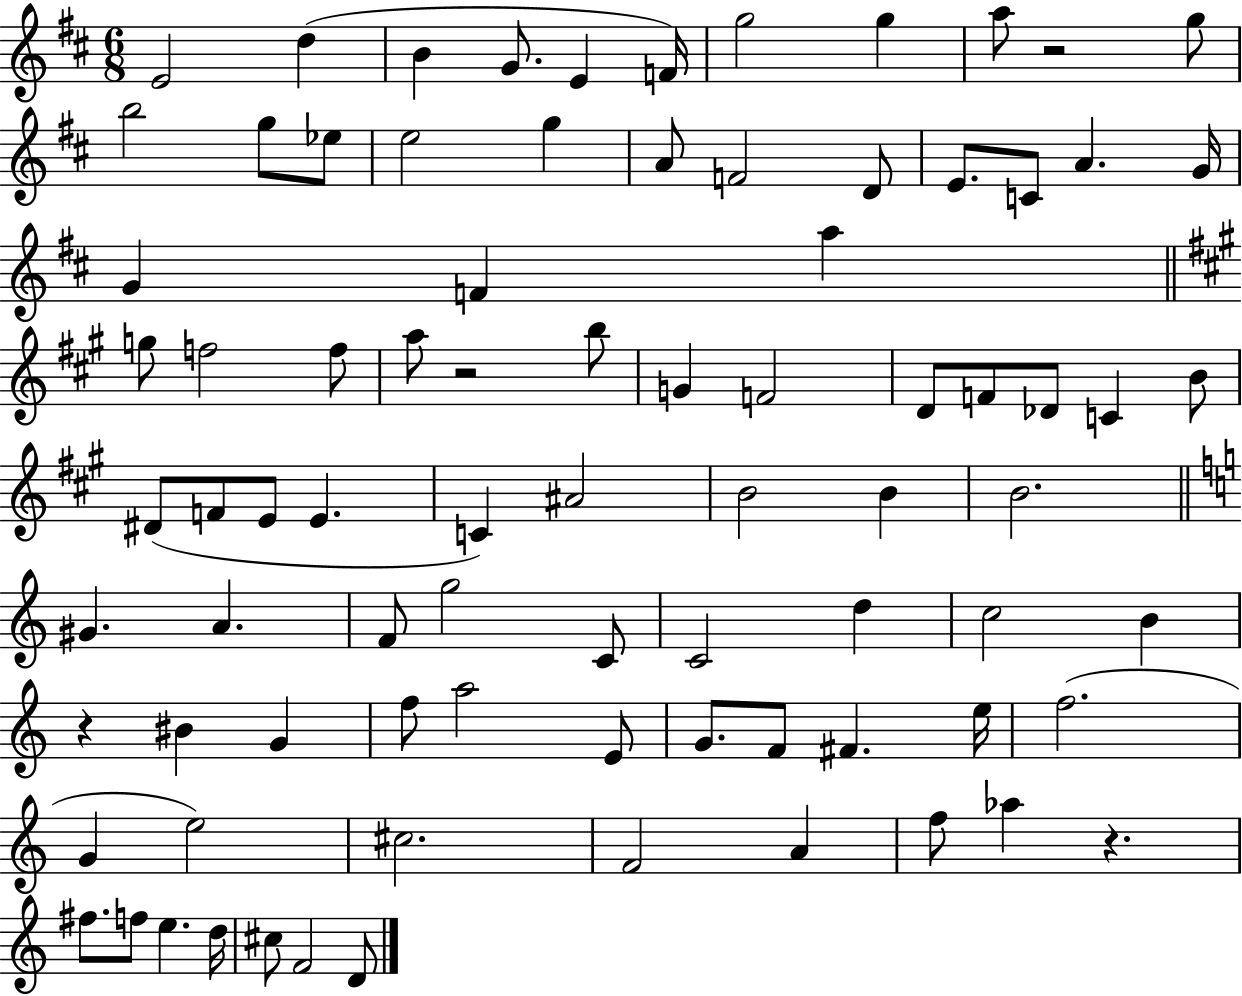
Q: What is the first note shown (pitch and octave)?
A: E4